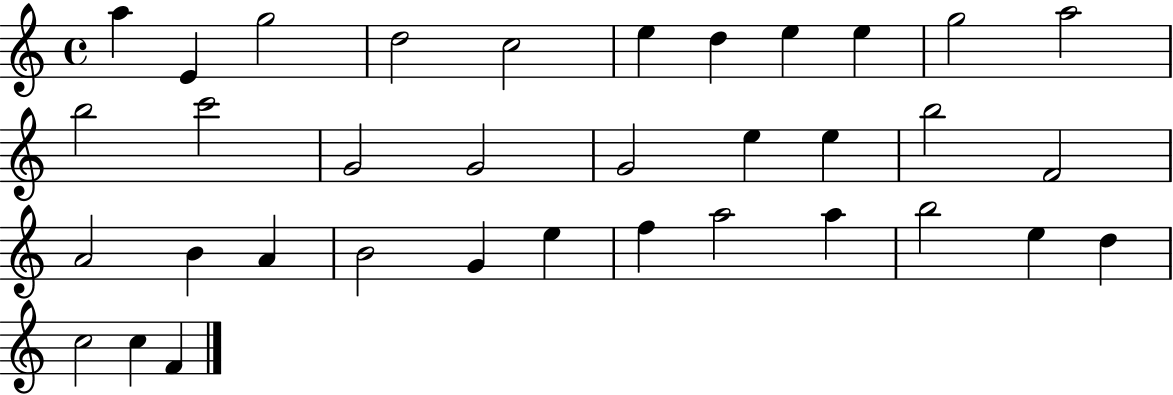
A5/q E4/q G5/h D5/h C5/h E5/q D5/q E5/q E5/q G5/h A5/h B5/h C6/h G4/h G4/h G4/h E5/q E5/q B5/h F4/h A4/h B4/q A4/q B4/h G4/q E5/q F5/q A5/h A5/q B5/h E5/q D5/q C5/h C5/q F4/q